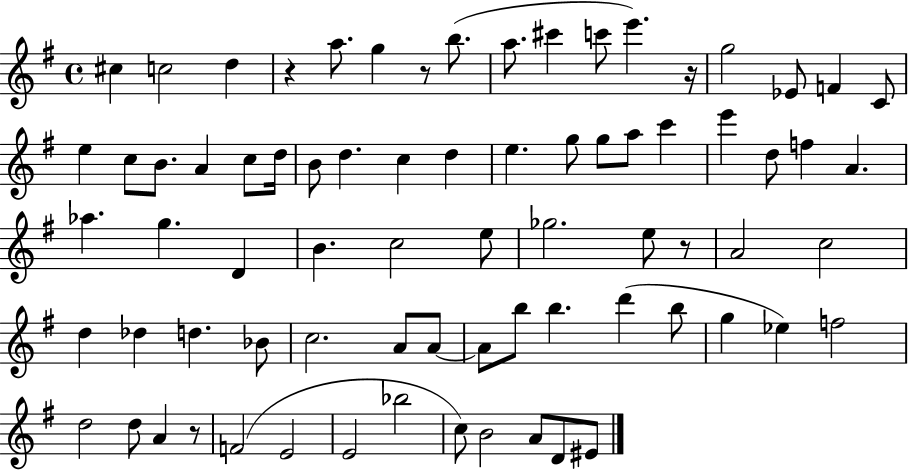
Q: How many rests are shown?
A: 5